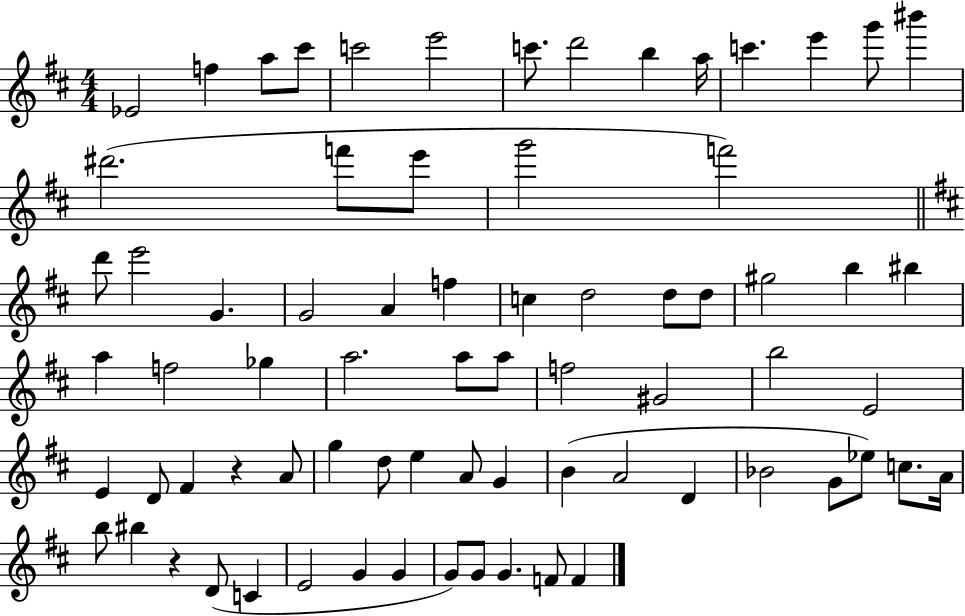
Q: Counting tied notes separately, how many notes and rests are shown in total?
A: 73